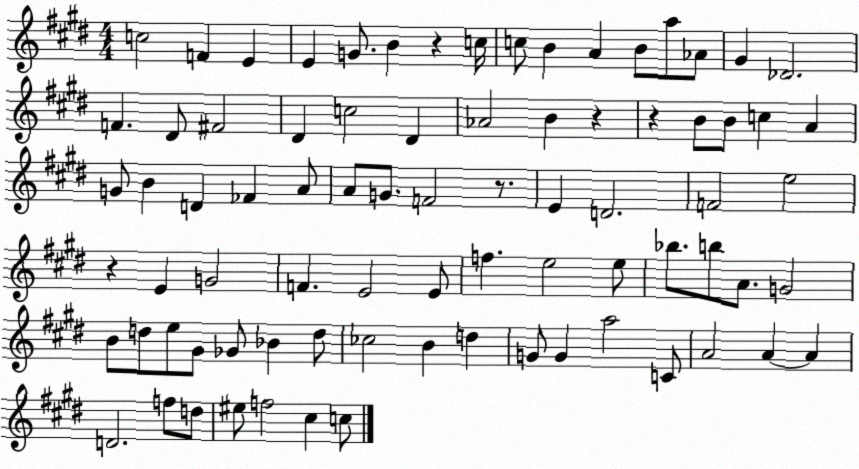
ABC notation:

X:1
T:
M:4/4
L:1/8
K:E
=c4 =F2 E2 | E2 =G3/2 B2 z2 =c/2 | =c B2 A2 B a _A | G2 _D6 |
=F3 D ^F4 | D2 =c4 D2 | _A4 B2 z2 | z2 B B =c2 A2 |
=G B2 =D2 _F2 A | A =G3/2 =F4 z3/2 | E2 =D6 | =F4 e4 |
z2 E2 =G4 | =F3 E4 E | =f3 e4 e | _b3/2 =b A3/2 =G4 |
B =d e G _G _B2 =d | _c4 B2 =d2 | =G =G2 a4 =C | A4 A2- A2 |
=D6 =f =d | ^e =f4 c2 =c |]